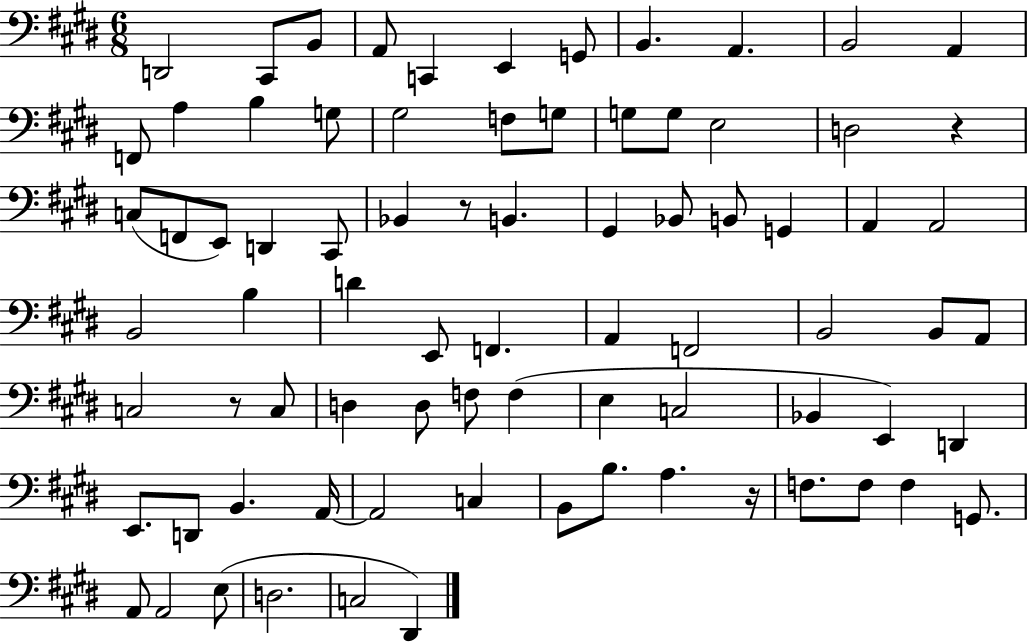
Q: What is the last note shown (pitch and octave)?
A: D#2